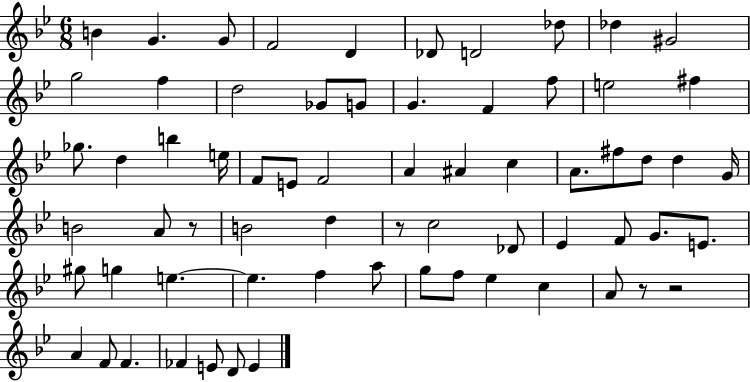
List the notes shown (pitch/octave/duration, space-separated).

B4/q G4/q. G4/e F4/h D4/q Db4/e D4/h Db5/e Db5/q G#4/h G5/h F5/q D5/h Gb4/e G4/e G4/q. F4/q F5/e E5/h F#5/q Gb5/e. D5/q B5/q E5/s F4/e E4/e F4/h A4/q A#4/q C5/q A4/e. F#5/e D5/e D5/q G4/s B4/h A4/e R/e B4/h D5/q R/e C5/h Db4/e Eb4/q F4/e G4/e. E4/e. G#5/e G5/q E5/q. E5/q. F5/q A5/e G5/e F5/e Eb5/q C5/q A4/e R/e R/h A4/q F4/e F4/q. Fb4/q E4/e D4/e E4/q